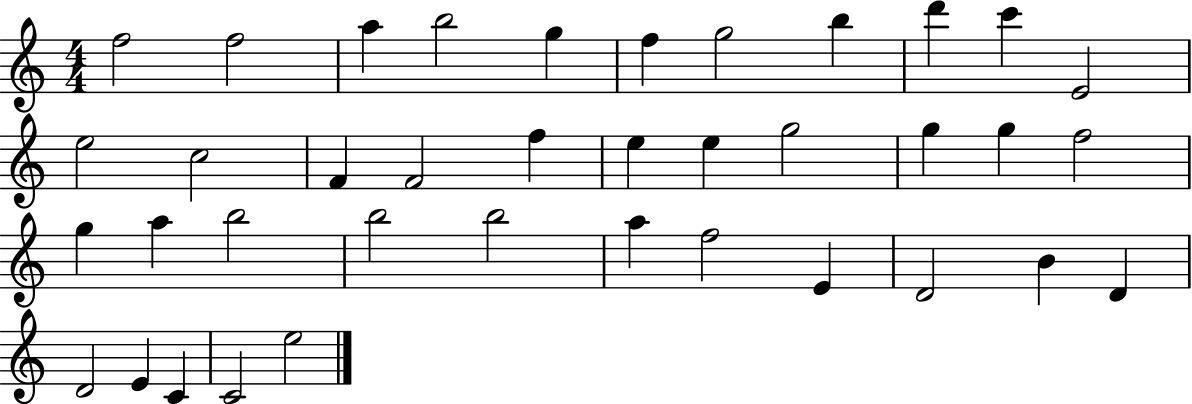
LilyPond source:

{
  \clef treble
  \numericTimeSignature
  \time 4/4
  \key c \major
  f''2 f''2 | a''4 b''2 g''4 | f''4 g''2 b''4 | d'''4 c'''4 e'2 | \break e''2 c''2 | f'4 f'2 f''4 | e''4 e''4 g''2 | g''4 g''4 f''2 | \break g''4 a''4 b''2 | b''2 b''2 | a''4 f''2 e'4 | d'2 b'4 d'4 | \break d'2 e'4 c'4 | c'2 e''2 | \bar "|."
}